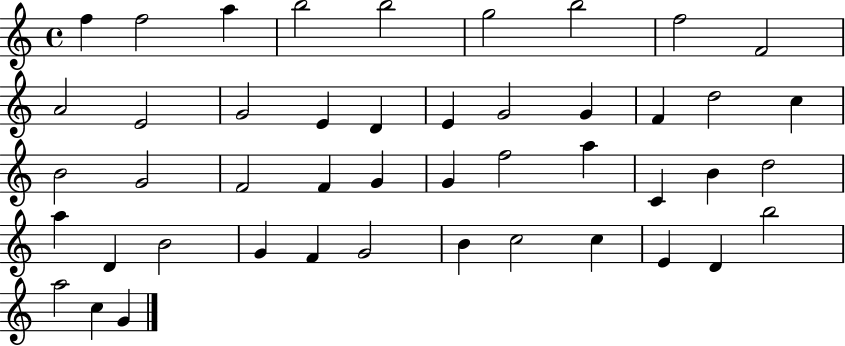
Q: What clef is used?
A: treble